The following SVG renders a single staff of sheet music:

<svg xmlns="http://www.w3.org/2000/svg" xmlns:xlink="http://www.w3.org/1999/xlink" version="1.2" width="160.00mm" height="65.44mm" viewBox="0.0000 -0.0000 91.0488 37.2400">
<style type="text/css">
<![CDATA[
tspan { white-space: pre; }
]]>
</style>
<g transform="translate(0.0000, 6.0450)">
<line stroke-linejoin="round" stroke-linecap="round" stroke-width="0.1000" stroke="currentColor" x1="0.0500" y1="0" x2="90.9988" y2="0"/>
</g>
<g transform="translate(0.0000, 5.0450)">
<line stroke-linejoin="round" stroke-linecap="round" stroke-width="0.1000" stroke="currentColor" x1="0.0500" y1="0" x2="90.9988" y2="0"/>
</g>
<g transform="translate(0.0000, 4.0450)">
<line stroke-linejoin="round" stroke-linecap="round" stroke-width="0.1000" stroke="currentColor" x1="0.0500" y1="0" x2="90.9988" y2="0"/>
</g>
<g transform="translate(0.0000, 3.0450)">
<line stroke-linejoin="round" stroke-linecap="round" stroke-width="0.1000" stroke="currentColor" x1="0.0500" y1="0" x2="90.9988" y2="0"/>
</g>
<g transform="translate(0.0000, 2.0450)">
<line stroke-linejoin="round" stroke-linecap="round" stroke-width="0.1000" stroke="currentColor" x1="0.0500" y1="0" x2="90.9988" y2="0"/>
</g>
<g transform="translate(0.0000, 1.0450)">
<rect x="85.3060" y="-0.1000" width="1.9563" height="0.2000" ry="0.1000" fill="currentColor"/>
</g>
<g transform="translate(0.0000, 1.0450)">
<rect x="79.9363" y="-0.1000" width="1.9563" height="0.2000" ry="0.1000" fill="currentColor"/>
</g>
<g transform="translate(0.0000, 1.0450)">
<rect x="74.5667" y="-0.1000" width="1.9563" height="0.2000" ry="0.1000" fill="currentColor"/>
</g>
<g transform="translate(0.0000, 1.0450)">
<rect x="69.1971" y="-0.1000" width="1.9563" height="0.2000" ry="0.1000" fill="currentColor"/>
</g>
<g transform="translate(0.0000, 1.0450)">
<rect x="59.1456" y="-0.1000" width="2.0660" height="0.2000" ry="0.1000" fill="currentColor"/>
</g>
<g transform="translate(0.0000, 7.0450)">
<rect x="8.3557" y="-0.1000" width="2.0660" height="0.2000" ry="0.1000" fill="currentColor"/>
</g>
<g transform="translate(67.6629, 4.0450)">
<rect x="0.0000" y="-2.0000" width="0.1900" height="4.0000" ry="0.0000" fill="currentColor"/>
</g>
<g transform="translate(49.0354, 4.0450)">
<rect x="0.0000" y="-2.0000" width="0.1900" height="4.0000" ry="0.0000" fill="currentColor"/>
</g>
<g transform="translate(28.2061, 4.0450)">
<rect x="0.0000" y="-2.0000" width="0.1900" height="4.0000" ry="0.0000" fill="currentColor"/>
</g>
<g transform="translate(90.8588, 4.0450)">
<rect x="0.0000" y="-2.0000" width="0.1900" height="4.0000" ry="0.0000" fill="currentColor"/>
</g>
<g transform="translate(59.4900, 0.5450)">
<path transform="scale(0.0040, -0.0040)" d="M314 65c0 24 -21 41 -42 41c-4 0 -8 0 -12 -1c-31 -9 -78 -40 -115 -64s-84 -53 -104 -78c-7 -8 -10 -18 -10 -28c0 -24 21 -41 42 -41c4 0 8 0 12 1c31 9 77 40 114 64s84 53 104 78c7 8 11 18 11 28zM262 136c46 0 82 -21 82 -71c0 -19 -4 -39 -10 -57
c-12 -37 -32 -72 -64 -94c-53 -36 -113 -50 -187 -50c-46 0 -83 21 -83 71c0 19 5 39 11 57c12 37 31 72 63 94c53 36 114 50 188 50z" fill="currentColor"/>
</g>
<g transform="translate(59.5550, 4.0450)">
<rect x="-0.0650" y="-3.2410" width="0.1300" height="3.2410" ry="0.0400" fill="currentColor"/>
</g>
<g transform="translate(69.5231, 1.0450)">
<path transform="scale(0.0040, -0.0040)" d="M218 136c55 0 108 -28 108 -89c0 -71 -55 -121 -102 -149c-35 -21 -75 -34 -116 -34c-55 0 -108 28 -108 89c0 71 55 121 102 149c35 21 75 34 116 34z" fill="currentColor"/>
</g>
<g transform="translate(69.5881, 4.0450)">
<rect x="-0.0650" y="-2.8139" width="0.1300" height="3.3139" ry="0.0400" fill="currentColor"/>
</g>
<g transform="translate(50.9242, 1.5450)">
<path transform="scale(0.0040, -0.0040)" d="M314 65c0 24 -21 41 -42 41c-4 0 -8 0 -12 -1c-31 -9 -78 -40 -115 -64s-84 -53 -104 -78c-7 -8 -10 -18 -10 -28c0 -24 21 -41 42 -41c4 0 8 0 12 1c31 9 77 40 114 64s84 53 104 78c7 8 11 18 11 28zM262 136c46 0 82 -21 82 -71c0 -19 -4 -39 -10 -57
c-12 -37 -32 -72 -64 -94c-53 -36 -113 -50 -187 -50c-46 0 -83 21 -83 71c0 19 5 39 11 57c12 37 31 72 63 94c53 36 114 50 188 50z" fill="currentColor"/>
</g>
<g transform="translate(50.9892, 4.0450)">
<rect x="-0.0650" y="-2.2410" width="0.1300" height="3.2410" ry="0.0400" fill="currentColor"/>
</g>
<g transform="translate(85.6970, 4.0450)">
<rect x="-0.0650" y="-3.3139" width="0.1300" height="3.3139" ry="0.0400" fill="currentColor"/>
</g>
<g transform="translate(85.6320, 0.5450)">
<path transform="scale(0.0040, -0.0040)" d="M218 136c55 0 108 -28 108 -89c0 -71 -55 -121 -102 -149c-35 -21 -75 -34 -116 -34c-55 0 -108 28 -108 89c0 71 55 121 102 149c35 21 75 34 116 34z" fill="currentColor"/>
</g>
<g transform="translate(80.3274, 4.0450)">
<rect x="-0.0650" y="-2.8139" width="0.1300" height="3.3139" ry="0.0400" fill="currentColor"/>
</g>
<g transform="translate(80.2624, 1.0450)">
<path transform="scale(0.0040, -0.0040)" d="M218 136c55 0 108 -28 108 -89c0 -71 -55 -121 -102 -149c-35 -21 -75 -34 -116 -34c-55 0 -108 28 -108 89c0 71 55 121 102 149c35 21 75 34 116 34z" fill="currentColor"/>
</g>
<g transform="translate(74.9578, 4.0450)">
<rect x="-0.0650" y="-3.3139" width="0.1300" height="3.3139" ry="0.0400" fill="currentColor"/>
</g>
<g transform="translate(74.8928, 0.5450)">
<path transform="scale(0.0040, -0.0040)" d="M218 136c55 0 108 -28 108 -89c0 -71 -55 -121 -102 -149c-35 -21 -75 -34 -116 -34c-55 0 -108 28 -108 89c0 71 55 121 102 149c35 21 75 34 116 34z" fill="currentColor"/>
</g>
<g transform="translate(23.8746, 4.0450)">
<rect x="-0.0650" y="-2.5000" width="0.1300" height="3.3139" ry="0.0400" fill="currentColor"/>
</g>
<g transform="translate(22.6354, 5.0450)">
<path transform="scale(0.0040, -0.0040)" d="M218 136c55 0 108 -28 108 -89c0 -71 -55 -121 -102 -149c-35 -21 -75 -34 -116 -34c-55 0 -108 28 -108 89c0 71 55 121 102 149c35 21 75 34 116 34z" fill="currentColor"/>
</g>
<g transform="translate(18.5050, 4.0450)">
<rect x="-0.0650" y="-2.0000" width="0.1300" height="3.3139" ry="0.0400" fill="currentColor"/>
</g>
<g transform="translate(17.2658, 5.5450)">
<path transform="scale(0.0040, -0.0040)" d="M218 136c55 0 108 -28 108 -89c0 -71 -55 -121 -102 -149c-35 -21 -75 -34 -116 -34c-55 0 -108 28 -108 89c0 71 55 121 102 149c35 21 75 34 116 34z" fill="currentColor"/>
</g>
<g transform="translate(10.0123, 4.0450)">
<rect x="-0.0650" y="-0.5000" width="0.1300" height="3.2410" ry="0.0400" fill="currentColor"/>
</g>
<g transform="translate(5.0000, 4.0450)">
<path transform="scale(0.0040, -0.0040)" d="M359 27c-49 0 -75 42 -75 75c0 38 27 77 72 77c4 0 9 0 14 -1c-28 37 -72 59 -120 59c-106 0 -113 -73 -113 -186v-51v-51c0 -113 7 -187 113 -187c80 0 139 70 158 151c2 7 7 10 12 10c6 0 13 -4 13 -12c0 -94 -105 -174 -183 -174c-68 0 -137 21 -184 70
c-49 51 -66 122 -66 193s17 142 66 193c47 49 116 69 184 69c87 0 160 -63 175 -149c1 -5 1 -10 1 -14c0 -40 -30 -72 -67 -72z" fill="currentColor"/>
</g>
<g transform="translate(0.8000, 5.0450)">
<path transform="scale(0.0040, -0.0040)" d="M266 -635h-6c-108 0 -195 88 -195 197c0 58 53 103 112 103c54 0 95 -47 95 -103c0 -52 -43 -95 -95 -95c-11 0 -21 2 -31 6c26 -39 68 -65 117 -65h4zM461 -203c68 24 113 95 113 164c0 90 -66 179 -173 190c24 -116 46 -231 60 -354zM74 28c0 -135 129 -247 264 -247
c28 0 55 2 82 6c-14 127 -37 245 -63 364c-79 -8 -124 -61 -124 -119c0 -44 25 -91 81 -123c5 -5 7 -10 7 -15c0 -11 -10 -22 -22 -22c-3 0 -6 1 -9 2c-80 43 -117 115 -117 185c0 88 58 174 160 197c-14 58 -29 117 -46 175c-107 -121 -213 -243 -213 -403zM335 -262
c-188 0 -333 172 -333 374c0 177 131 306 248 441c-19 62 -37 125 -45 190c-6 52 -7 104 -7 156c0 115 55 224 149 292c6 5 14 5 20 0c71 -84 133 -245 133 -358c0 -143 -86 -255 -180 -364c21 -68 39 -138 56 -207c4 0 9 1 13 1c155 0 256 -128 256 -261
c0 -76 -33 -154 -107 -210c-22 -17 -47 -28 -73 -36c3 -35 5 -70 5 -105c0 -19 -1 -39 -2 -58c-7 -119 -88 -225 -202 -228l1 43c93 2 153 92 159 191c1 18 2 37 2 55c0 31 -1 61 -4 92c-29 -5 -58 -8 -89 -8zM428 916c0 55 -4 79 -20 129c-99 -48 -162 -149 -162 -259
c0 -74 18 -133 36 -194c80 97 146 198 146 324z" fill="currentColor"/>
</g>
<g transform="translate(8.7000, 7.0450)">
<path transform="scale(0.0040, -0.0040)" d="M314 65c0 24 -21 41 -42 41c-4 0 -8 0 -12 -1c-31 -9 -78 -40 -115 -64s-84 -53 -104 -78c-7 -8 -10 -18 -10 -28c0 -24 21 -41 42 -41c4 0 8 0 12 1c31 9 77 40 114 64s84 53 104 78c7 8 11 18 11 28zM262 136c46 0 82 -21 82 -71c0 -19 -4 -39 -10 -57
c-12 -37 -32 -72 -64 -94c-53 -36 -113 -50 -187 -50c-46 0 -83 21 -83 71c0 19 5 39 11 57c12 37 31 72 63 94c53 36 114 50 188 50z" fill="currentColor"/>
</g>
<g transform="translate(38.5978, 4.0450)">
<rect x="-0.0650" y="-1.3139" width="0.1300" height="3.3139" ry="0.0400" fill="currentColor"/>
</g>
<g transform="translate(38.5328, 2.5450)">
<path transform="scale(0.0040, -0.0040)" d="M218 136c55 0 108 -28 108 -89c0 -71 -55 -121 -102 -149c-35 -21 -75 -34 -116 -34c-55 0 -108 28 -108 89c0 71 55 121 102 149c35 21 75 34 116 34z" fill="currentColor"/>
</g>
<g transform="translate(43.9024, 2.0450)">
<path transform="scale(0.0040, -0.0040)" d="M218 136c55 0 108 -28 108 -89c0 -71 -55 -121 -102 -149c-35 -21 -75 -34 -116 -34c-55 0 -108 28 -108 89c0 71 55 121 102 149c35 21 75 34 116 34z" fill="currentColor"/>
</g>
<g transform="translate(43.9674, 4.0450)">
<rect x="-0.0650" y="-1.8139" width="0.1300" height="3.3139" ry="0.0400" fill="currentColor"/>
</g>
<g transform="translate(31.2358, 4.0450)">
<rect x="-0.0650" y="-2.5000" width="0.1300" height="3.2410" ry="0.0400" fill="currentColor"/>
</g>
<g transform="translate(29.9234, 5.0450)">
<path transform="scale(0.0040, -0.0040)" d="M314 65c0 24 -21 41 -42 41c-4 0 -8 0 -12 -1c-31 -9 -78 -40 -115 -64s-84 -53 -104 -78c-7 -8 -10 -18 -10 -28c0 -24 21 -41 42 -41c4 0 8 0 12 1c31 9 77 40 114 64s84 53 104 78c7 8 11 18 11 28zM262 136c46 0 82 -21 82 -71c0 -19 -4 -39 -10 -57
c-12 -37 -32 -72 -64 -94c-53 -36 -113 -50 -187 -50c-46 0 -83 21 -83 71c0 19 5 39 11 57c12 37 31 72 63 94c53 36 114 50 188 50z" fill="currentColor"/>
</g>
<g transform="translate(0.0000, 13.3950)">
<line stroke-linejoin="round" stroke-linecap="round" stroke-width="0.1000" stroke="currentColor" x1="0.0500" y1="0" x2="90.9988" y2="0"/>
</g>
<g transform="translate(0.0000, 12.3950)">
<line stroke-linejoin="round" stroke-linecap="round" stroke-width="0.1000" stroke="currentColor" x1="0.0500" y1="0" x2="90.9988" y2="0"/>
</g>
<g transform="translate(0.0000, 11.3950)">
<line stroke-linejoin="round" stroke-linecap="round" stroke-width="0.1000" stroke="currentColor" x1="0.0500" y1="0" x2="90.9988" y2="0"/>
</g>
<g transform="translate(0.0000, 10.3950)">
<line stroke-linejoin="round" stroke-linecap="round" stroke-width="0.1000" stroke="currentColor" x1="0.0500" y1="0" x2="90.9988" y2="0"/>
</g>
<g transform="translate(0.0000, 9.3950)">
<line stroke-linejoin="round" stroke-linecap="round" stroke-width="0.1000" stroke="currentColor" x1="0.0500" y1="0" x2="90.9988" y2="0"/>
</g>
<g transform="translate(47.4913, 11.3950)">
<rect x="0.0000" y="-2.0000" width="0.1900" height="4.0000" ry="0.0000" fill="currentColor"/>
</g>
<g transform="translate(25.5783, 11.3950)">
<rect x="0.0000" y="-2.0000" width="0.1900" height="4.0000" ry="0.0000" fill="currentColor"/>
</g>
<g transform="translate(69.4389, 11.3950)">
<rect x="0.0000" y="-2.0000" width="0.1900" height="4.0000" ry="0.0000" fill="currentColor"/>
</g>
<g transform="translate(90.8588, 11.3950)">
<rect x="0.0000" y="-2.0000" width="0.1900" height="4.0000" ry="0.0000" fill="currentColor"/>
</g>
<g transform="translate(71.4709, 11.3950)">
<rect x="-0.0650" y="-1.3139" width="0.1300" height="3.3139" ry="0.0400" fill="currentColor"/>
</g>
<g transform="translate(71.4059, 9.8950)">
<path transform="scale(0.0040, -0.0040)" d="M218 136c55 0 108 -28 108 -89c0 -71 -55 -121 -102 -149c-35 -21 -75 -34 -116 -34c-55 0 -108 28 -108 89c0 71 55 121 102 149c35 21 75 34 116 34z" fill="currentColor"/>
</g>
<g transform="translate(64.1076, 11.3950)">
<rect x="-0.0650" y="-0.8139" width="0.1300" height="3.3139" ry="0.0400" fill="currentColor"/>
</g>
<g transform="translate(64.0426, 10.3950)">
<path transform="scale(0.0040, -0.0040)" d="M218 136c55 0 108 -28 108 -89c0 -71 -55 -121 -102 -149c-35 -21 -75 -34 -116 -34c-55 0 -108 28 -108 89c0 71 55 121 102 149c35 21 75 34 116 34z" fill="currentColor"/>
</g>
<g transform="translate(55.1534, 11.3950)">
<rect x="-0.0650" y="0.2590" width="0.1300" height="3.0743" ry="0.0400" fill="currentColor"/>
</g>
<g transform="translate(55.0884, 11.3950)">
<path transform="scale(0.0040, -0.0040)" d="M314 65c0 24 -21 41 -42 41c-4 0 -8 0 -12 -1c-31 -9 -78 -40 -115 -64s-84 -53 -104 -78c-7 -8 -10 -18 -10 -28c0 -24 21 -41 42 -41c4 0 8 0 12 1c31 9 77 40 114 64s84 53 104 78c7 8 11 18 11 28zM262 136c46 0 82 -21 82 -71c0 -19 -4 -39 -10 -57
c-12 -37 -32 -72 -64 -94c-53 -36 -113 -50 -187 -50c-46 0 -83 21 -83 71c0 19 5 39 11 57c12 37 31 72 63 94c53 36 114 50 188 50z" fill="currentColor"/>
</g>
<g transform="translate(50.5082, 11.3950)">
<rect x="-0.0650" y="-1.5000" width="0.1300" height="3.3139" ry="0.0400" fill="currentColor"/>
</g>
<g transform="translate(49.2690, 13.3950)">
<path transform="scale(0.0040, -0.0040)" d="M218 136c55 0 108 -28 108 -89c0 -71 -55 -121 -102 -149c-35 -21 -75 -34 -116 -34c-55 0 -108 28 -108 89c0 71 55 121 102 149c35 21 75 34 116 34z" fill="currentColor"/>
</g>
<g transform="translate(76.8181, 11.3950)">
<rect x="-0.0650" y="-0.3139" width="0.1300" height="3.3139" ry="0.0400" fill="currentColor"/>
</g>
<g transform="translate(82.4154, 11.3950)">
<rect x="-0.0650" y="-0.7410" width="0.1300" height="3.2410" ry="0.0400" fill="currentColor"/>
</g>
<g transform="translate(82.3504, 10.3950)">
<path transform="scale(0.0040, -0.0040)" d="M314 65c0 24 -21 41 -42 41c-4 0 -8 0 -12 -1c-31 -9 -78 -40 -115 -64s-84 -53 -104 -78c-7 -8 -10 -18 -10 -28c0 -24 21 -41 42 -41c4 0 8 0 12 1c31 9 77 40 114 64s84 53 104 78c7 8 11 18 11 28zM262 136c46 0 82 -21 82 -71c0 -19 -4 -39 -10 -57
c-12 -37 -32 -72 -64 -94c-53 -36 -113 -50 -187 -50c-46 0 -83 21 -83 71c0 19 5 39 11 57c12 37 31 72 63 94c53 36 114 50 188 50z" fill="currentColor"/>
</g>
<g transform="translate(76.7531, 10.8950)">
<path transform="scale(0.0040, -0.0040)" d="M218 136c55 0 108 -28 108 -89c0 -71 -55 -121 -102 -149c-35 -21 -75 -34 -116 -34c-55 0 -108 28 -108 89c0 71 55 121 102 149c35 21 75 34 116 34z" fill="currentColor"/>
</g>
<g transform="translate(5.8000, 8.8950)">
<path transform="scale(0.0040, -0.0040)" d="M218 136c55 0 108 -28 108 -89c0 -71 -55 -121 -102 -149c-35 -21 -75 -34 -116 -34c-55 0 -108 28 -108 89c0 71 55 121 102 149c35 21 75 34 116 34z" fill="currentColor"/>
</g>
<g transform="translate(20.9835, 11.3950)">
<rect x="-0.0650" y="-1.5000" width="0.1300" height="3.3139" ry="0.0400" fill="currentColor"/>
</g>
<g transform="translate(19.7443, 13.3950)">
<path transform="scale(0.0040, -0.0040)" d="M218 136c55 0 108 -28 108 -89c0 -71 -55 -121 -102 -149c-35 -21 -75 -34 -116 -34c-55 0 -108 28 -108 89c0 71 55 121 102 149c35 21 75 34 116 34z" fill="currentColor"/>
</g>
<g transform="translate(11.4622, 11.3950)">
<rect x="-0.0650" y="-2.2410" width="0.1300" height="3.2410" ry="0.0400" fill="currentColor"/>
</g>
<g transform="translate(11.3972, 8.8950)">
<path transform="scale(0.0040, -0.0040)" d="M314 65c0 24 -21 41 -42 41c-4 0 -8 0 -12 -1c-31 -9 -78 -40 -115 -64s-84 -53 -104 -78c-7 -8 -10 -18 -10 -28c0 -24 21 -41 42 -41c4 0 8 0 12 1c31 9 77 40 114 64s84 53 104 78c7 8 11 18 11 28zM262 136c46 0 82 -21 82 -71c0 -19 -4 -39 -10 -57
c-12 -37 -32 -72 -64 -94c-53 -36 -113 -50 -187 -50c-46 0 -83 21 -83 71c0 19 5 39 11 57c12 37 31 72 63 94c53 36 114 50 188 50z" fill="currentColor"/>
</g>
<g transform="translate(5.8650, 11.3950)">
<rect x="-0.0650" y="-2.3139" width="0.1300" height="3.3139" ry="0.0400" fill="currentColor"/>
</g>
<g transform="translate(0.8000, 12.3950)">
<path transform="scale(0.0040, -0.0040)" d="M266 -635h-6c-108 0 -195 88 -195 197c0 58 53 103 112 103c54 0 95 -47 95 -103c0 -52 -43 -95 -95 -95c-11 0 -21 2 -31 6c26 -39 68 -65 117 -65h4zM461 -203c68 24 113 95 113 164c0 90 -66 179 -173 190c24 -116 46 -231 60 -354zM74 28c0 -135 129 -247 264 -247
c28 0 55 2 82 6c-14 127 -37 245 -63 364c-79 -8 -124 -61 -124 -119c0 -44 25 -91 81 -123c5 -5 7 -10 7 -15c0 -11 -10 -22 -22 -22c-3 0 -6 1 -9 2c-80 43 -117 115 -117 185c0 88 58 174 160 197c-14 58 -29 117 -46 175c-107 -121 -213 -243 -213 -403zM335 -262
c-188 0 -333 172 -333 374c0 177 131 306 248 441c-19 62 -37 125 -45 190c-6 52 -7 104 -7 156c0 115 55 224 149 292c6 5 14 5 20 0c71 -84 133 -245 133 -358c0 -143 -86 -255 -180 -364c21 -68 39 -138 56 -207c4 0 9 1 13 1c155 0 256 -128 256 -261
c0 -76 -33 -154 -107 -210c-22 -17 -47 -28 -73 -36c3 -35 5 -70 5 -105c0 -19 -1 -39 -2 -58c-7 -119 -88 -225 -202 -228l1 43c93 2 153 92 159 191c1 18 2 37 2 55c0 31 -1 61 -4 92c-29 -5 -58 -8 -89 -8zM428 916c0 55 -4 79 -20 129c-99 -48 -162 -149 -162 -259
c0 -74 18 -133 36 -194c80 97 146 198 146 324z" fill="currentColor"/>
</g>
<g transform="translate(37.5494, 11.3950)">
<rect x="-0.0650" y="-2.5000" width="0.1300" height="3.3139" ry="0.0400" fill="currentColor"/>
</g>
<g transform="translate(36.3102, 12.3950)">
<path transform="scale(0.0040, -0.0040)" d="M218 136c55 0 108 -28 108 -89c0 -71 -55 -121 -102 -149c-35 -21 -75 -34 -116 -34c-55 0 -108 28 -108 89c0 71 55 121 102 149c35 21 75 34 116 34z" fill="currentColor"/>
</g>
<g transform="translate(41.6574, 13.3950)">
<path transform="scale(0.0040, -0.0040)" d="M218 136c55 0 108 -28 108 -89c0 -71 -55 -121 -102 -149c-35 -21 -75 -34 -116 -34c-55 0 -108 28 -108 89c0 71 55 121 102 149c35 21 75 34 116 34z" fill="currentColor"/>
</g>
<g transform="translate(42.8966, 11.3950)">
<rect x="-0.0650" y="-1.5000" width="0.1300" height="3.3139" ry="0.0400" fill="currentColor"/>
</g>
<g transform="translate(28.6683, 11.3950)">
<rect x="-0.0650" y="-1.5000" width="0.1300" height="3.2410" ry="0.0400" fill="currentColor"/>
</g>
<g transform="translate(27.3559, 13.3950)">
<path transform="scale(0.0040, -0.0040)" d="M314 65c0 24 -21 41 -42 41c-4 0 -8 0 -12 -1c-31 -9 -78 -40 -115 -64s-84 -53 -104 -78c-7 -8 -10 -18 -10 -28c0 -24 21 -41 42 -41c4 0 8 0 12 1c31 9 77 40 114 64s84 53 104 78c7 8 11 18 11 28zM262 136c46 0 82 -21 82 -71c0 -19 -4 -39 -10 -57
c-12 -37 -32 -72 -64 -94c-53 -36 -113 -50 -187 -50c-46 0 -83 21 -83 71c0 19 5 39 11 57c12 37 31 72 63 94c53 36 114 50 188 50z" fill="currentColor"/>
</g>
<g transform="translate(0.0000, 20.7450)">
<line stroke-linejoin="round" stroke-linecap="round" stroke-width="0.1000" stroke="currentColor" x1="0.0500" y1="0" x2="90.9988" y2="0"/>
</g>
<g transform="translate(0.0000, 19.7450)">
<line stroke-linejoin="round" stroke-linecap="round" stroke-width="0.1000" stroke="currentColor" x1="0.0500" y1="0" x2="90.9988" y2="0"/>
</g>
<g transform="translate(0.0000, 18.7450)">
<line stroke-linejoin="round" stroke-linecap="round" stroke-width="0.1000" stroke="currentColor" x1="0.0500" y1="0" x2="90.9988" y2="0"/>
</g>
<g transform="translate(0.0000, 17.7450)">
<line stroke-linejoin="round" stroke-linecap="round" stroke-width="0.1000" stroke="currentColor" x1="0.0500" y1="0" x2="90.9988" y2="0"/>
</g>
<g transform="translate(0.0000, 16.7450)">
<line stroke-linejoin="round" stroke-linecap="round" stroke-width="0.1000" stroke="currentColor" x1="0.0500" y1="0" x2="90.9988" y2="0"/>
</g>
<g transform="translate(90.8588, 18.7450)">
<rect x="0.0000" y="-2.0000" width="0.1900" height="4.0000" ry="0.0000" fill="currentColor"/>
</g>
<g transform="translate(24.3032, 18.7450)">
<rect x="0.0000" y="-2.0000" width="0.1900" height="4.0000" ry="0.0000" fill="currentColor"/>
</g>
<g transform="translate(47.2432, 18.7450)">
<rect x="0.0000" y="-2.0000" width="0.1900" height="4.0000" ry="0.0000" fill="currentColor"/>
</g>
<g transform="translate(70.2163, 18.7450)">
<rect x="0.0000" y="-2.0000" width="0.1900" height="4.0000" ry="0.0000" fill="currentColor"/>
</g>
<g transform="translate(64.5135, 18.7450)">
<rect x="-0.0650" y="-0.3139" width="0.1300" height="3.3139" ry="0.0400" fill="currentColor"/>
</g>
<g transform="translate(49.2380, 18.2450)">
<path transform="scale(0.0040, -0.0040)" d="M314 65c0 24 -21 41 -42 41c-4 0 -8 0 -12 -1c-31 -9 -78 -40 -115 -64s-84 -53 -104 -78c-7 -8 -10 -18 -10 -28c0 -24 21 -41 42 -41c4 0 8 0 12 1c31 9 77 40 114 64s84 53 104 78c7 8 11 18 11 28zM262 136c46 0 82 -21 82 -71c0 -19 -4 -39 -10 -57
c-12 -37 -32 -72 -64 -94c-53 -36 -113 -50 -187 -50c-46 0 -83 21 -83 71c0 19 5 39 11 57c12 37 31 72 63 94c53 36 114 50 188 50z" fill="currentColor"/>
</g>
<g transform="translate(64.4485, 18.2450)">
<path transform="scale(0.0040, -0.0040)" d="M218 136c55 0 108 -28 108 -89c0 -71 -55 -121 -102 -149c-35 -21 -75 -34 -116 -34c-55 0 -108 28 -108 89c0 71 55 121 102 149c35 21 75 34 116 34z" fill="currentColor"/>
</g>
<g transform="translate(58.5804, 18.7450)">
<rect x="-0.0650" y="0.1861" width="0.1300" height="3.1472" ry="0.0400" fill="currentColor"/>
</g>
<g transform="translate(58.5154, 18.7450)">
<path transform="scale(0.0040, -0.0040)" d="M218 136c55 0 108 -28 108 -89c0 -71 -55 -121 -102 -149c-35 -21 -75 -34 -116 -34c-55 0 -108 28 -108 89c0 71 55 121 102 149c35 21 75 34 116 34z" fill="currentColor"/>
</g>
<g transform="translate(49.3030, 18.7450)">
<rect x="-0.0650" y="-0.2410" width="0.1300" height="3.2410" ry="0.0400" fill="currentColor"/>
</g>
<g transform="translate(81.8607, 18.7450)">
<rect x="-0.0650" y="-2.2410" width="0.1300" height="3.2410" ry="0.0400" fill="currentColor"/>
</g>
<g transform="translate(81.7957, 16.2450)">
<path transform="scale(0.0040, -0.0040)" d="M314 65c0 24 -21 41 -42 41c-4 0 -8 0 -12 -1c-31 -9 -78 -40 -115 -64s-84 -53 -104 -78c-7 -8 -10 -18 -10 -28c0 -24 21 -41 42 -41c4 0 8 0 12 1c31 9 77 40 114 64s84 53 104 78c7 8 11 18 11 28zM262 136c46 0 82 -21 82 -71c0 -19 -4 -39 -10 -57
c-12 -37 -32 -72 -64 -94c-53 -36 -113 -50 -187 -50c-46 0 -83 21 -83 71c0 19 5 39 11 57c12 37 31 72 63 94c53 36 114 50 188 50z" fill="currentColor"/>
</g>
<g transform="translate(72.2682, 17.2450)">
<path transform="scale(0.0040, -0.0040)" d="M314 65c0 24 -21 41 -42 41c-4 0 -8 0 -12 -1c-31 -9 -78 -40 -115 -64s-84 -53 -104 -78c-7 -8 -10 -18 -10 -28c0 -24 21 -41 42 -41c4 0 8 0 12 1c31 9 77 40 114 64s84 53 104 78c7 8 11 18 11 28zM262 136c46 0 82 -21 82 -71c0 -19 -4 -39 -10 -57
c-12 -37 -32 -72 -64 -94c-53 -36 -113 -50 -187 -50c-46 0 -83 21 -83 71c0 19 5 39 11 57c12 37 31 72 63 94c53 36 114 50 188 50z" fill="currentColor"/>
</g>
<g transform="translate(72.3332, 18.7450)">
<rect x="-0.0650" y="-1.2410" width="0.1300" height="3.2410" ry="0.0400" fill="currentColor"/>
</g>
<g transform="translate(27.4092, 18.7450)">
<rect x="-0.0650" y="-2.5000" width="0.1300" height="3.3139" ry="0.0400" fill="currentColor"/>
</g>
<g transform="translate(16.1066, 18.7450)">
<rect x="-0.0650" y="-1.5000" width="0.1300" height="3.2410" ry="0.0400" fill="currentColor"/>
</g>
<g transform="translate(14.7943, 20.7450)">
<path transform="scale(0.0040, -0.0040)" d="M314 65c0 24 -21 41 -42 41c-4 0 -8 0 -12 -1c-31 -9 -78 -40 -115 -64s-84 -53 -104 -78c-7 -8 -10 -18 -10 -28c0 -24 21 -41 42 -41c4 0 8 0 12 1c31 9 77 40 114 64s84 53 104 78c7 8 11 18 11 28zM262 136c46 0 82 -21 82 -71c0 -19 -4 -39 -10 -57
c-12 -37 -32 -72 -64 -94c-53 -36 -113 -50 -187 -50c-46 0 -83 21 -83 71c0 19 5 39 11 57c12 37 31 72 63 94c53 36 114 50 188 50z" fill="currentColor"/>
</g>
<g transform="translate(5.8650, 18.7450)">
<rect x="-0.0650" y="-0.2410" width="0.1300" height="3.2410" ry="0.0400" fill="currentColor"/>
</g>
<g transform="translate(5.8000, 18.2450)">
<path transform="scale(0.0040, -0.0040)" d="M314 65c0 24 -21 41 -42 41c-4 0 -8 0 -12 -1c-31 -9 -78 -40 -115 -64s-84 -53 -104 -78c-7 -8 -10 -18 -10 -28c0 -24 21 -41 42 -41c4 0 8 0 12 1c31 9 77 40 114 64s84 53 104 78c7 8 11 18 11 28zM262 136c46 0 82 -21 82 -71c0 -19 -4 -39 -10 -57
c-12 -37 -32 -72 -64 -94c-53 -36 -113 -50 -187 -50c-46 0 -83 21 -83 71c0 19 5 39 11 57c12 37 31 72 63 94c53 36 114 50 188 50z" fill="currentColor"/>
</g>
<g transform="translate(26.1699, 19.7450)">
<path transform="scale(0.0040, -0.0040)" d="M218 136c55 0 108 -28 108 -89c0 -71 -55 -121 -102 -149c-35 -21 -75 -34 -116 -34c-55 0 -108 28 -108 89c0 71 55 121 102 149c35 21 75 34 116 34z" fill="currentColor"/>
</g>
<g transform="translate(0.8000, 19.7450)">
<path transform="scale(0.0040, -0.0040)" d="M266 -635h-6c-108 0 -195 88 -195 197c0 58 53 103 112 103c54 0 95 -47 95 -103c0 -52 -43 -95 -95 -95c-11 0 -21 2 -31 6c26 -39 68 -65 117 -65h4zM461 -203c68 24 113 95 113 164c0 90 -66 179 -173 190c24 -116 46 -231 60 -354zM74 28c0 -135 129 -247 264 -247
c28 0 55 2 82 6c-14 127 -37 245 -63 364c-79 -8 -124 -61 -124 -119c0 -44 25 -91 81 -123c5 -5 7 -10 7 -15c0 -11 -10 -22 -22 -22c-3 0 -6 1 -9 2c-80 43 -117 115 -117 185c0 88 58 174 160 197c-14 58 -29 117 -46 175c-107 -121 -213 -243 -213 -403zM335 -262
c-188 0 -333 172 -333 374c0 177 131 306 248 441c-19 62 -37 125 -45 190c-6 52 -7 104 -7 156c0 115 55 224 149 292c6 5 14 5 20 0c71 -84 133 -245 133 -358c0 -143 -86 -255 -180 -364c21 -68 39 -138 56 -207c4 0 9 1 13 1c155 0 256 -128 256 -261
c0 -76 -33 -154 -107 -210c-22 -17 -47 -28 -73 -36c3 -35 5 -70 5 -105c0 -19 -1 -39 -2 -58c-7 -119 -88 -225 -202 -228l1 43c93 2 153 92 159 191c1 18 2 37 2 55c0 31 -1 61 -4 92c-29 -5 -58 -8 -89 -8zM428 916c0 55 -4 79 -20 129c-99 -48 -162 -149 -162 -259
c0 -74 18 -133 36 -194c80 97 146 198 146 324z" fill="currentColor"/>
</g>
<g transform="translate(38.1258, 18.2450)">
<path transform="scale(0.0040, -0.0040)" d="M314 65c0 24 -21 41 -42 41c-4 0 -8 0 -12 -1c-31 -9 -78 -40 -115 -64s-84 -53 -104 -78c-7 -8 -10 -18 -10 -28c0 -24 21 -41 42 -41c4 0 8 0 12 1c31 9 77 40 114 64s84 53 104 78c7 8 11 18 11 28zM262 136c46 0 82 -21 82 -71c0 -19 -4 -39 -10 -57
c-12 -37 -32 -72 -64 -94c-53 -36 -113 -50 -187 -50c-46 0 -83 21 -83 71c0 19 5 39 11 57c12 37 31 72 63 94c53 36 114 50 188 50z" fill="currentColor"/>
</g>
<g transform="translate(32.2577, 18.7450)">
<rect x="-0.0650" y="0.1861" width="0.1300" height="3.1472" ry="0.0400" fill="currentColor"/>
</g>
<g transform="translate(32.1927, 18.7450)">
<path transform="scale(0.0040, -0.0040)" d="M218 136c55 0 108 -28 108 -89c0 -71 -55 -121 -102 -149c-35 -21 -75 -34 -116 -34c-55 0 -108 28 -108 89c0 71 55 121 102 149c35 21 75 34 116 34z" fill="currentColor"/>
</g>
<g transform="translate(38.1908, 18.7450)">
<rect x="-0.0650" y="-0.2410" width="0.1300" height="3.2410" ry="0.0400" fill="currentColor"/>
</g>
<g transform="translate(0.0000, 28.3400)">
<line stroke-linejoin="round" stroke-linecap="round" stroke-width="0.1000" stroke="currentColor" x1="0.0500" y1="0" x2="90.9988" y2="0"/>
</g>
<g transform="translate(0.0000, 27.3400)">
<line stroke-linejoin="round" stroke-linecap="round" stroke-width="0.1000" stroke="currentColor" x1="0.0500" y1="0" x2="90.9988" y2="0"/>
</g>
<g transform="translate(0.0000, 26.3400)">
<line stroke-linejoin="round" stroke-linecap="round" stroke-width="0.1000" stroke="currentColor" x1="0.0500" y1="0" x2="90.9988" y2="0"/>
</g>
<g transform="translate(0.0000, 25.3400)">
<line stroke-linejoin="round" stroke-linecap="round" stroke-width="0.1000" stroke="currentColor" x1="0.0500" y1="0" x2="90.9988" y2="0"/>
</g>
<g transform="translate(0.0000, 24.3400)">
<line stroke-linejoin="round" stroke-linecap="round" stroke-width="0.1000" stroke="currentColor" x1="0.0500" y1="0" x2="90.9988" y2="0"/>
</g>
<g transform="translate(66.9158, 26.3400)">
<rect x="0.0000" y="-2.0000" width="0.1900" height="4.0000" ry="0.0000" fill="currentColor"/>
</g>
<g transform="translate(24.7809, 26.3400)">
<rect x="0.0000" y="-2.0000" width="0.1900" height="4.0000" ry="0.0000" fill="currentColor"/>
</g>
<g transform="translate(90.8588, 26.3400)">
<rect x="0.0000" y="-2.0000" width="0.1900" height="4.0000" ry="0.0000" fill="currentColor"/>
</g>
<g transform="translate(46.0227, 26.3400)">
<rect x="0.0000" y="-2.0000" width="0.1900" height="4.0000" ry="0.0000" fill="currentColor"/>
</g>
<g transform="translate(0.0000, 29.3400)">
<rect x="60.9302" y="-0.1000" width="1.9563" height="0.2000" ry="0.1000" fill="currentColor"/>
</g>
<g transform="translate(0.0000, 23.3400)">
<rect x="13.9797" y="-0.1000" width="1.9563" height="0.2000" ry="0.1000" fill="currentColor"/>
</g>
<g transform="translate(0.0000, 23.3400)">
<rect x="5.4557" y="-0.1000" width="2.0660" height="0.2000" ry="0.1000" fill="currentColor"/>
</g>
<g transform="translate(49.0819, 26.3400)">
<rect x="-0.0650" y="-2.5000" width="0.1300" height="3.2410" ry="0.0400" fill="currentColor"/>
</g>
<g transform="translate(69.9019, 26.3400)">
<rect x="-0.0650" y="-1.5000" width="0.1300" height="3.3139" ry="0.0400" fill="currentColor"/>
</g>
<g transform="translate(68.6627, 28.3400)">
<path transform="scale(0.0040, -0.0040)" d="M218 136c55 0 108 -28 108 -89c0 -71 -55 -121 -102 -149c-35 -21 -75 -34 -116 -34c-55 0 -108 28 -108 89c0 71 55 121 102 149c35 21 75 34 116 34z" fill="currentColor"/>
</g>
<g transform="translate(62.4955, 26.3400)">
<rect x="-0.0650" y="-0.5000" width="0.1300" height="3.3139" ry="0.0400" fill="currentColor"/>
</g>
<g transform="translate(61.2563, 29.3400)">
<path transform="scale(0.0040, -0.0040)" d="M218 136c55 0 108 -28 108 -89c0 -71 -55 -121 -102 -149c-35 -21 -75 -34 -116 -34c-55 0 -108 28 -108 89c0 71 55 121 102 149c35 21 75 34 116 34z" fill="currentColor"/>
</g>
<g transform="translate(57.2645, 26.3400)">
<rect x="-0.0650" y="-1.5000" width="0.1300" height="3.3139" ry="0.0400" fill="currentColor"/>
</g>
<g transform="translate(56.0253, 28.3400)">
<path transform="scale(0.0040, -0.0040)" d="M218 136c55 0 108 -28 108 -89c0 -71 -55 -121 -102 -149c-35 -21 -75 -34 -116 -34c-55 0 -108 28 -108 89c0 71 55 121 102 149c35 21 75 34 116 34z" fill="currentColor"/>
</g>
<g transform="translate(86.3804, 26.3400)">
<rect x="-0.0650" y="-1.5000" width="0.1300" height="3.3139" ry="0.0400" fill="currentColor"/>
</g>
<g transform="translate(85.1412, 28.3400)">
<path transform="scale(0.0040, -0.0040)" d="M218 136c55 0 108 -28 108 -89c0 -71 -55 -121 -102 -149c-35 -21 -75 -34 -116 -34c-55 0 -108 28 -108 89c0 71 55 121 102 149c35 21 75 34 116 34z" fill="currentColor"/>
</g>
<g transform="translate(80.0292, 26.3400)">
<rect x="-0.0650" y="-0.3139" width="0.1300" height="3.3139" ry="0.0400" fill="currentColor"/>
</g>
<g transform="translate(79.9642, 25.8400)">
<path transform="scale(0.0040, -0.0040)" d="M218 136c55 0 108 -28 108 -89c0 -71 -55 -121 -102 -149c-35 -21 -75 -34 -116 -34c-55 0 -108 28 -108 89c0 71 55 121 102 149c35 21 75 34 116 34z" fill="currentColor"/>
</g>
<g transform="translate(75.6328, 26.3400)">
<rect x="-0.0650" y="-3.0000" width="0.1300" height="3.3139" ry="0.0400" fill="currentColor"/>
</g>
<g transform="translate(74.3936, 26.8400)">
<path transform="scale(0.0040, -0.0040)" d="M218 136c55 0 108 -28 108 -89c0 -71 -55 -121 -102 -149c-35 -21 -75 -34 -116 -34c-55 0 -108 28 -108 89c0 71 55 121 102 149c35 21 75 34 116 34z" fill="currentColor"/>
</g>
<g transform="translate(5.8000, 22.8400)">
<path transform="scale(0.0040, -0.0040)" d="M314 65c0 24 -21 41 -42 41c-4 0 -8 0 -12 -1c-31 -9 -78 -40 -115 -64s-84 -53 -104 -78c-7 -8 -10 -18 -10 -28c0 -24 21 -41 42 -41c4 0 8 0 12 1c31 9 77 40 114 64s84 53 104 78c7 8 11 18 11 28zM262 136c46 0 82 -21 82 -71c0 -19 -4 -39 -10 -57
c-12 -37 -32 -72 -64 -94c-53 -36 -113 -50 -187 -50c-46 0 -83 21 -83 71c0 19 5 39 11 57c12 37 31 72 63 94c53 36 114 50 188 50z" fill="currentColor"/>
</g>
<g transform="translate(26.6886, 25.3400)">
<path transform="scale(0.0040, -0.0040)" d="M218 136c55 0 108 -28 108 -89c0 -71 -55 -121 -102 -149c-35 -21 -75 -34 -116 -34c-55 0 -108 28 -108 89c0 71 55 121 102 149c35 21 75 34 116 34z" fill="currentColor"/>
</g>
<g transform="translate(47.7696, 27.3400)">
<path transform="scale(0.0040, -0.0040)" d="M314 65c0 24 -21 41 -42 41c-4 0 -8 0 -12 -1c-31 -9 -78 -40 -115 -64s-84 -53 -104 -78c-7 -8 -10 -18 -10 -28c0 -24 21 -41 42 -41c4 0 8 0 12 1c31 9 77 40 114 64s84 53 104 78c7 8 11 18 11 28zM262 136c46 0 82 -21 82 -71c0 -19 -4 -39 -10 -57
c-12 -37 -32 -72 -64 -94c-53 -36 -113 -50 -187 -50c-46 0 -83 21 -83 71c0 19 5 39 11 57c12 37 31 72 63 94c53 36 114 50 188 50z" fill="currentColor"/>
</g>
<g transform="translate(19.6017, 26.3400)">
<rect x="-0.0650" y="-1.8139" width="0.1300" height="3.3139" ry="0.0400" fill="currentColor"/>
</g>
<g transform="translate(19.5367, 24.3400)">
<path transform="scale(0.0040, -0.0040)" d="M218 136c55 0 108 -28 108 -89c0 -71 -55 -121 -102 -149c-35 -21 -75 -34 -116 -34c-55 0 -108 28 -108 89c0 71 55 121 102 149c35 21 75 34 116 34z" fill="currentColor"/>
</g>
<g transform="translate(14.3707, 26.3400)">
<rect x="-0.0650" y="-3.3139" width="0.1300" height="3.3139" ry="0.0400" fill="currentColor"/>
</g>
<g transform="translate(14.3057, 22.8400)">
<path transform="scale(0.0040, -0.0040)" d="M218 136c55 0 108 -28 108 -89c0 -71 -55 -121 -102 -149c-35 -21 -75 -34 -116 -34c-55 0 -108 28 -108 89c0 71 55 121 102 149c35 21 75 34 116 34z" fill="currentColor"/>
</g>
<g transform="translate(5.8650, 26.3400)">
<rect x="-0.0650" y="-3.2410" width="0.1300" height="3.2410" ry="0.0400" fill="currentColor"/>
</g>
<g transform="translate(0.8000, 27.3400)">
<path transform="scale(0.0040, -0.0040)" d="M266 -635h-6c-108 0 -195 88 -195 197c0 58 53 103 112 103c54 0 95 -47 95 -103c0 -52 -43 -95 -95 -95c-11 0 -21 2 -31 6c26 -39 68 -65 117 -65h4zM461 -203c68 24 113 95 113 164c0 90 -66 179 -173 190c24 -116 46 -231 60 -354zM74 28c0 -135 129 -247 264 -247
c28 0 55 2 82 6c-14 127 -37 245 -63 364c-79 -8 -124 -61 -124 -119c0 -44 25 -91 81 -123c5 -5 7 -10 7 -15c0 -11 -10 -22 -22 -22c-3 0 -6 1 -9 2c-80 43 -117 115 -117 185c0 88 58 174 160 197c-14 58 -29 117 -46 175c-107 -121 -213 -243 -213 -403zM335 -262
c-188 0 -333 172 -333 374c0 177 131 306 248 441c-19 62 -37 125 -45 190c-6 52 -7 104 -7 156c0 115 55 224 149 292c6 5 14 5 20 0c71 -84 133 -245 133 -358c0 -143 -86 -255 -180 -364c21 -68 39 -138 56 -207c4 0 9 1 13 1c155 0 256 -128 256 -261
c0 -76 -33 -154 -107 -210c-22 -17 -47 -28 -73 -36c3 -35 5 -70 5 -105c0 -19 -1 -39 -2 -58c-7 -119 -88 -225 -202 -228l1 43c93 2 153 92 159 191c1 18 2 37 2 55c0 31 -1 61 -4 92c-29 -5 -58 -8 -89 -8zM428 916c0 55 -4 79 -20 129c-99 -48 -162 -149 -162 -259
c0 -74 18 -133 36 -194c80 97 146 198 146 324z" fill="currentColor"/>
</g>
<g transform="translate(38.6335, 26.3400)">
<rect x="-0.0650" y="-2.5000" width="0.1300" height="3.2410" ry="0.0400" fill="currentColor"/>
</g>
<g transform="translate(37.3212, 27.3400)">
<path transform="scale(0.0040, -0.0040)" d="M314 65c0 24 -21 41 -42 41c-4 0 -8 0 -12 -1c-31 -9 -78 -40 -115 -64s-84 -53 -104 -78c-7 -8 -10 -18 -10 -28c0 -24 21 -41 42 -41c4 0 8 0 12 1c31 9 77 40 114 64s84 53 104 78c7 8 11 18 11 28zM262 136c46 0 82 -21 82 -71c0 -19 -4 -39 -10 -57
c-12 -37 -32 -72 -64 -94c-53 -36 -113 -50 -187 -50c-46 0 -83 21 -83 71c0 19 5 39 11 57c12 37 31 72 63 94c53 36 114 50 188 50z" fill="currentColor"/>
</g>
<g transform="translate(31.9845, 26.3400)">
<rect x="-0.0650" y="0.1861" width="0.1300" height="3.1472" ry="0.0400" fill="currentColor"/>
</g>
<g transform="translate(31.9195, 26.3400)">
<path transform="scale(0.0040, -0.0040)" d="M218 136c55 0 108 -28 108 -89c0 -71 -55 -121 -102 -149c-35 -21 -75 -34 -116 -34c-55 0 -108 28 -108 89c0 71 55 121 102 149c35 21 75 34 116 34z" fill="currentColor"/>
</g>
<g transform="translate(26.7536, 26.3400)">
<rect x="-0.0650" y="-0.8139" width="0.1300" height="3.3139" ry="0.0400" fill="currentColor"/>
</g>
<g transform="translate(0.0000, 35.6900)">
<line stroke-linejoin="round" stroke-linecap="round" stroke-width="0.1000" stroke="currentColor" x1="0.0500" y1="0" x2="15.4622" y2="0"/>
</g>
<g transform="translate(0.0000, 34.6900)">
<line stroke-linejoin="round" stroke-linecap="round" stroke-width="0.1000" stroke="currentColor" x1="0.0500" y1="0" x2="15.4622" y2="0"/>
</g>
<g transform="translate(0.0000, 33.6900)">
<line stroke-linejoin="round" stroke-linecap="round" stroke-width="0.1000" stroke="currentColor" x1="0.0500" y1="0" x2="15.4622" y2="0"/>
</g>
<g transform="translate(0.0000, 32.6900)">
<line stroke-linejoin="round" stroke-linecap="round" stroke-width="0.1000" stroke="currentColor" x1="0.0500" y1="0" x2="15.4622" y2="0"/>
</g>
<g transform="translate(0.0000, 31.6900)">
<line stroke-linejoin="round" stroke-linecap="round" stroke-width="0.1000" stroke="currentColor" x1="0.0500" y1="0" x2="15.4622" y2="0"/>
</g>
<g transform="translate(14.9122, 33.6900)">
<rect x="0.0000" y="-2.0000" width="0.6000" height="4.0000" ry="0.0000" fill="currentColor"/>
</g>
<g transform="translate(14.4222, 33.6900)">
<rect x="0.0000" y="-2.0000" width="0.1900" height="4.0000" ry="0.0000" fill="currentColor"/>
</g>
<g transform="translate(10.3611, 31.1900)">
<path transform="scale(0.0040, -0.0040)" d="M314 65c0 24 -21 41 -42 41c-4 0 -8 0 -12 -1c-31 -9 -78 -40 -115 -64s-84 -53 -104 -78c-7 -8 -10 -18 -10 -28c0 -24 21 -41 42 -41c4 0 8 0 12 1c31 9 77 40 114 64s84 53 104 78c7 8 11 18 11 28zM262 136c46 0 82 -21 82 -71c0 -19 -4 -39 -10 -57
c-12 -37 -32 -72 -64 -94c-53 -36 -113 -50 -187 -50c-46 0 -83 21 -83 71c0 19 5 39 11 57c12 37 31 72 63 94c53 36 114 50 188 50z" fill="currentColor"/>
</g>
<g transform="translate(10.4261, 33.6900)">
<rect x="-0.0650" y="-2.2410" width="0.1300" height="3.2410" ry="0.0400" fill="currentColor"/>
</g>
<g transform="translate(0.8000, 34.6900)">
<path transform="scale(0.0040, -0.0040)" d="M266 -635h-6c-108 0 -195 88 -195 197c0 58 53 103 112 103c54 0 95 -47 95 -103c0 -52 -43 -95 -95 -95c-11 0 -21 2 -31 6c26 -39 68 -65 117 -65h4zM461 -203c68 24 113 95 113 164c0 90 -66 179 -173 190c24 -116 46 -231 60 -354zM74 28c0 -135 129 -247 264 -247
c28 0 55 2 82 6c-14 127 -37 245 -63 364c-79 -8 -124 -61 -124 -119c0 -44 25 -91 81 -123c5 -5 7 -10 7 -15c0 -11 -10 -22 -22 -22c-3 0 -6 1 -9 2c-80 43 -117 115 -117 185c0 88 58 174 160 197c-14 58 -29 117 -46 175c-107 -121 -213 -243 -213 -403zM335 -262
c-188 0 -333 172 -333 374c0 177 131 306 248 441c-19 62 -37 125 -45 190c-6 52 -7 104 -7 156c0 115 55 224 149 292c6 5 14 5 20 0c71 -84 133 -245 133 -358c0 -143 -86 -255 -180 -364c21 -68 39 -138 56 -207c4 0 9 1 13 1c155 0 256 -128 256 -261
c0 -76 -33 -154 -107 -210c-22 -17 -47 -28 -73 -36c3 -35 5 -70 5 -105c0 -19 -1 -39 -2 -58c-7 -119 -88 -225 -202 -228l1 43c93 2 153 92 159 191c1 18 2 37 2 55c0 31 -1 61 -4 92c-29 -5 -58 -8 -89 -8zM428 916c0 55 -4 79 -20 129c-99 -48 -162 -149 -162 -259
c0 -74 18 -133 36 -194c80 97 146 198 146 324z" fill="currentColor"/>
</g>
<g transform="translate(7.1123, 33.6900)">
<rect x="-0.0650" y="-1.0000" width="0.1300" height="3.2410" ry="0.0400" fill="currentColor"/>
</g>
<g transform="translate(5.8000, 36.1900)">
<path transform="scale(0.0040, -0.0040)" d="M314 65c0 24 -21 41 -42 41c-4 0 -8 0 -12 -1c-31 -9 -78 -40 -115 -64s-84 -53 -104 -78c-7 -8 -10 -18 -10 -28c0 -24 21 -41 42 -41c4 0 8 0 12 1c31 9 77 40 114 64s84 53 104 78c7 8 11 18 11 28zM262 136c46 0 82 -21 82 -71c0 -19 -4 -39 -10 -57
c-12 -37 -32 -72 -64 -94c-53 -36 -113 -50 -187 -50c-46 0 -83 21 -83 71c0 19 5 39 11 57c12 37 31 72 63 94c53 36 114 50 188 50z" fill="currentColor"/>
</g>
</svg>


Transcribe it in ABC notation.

X:1
T:
M:C
L:1/8
K:C
C4 F2 G2 | G4 e2 f2 | g4 b4 | a2 b2 a2 b2 |
g2 g4 E2 | E4 G2 E2 | E2 B4 d2 | e2 c2 d4 |
c4 E4 | G2 B2 c4 | c4 B2 c2 | e4 g4 |
b4 b2 f2 | d2 B2 G4 | G4 E2 C2 | E2 A2 c2 E2 |
D4 g4 |]